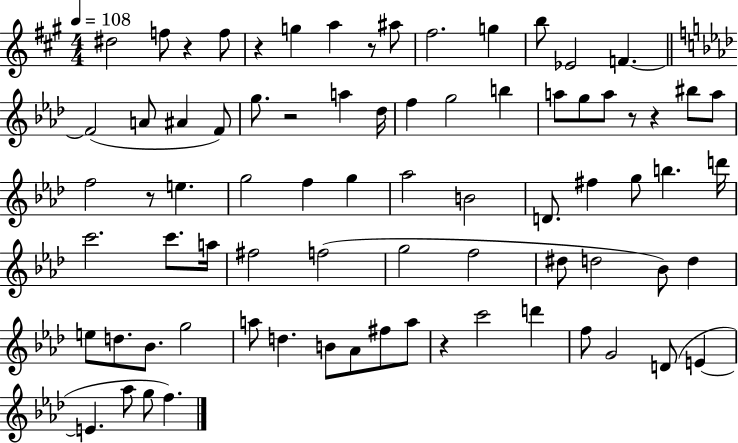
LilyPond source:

{
  \clef treble
  \numericTimeSignature
  \time 4/4
  \key a \major
  \tempo 4 = 108
  dis''2 f''8 r4 f''8 | r4 g''4 a''4 r8 ais''8 | fis''2. g''4 | b''8 ees'2 f'4.~ | \break \bar "||" \break \key aes \major f'2( a'8 ais'4 f'8) | g''8. r2 a''4 des''16 | f''4 g''2 b''4 | a''8 g''8 a''8 r8 r4 bis''8 a''8 | \break f''2 r8 e''4. | g''2 f''4 g''4 | aes''2 b'2 | d'8. fis''4 g''8 b''4. d'''16 | \break c'''2. c'''8. a''16 | fis''2 f''2( | g''2 f''2 | dis''8 d''2 bes'8) d''4 | \break e''8 d''8. bes'8. g''2 | a''8 d''4. b'8 aes'8 fis''8 a''8 | r4 c'''2 d'''4 | f''8 g'2 d'8( e'4~ | \break e'4. aes''8 g''8 f''4.) | \bar "|."
}